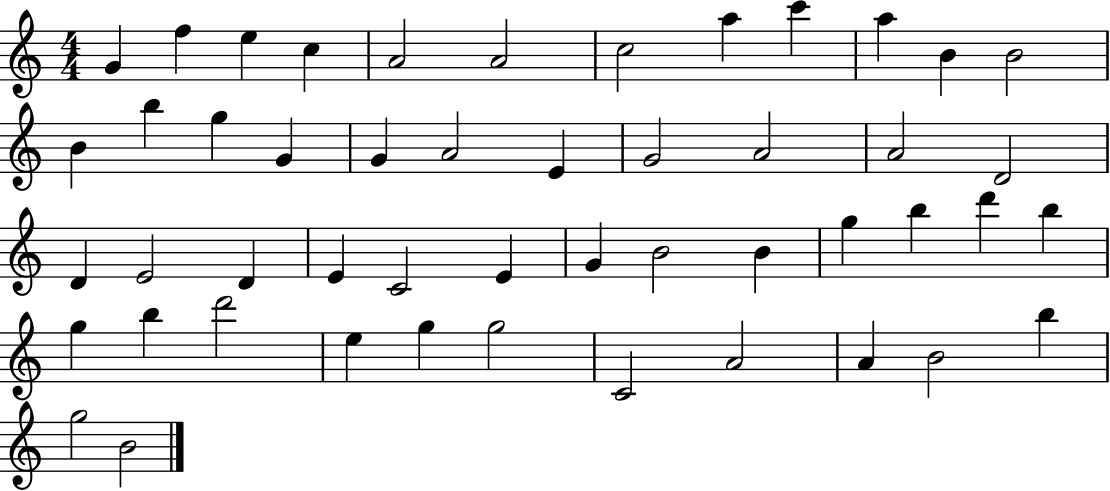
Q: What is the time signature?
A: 4/4